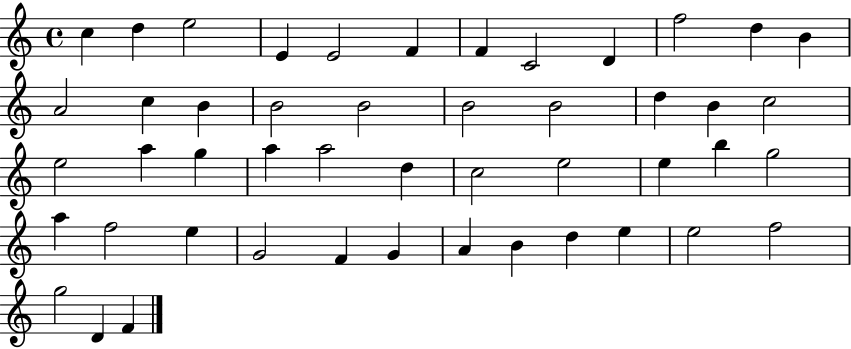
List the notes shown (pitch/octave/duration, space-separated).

C5/q D5/q E5/h E4/q E4/h F4/q F4/q C4/h D4/q F5/h D5/q B4/q A4/h C5/q B4/q B4/h B4/h B4/h B4/h D5/q B4/q C5/h E5/h A5/q G5/q A5/q A5/h D5/q C5/h E5/h E5/q B5/q G5/h A5/q F5/h E5/q G4/h F4/q G4/q A4/q B4/q D5/q E5/q E5/h F5/h G5/h D4/q F4/q